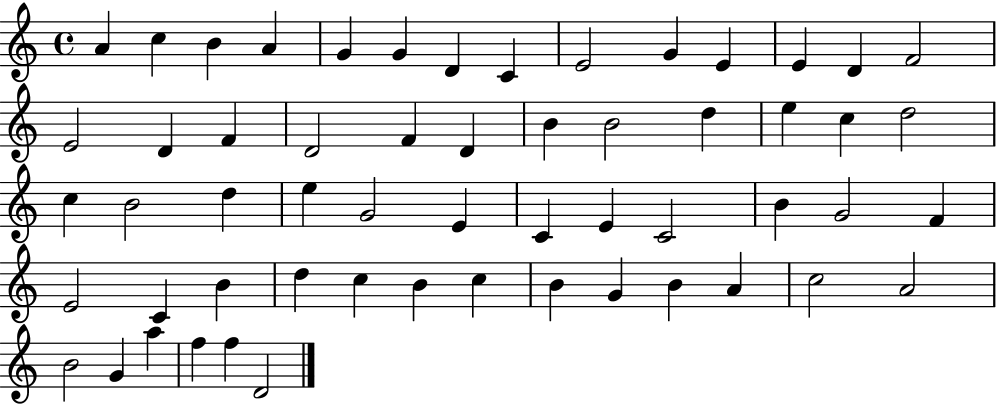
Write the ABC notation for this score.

X:1
T:
M:C
L:1/8
K:C
A2 c2 B2 A2 | G2 G2 D2 C2 | E4 G2 E2 | E2 D2 F4 |
E4 D2 F2 | D4 F2 D2 | B2 B4 d2 | e2 c2 d4 |
c2 B4 d2 | e2 G4 E2 | C2 E2 C4 | B2 G4 F2 |
E4 C2 B2 | d2 c2 B2 c2 | B2 G2 B2 A2 | c4 A4 |
B4 G2 a2 | f2 f2 D4 |]